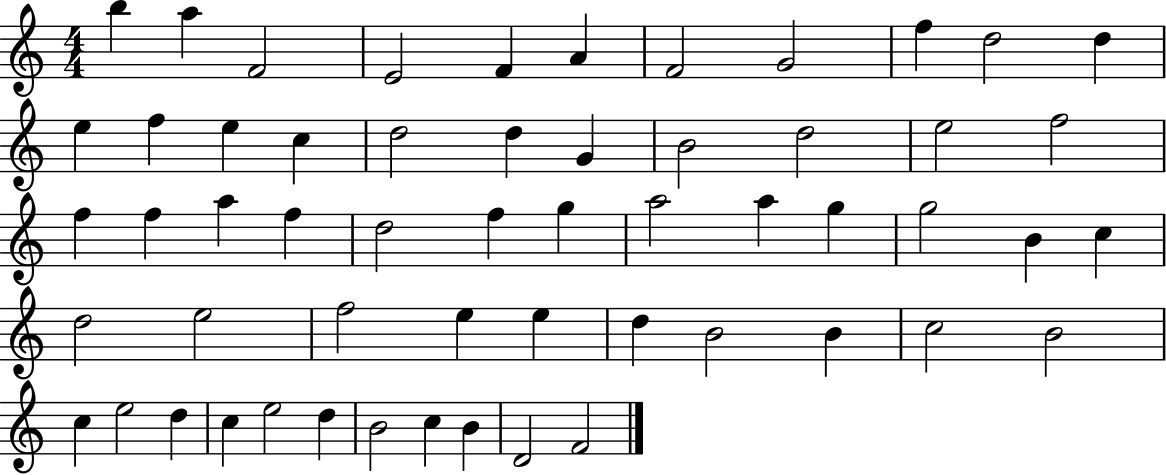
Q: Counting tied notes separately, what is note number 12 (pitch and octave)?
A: E5